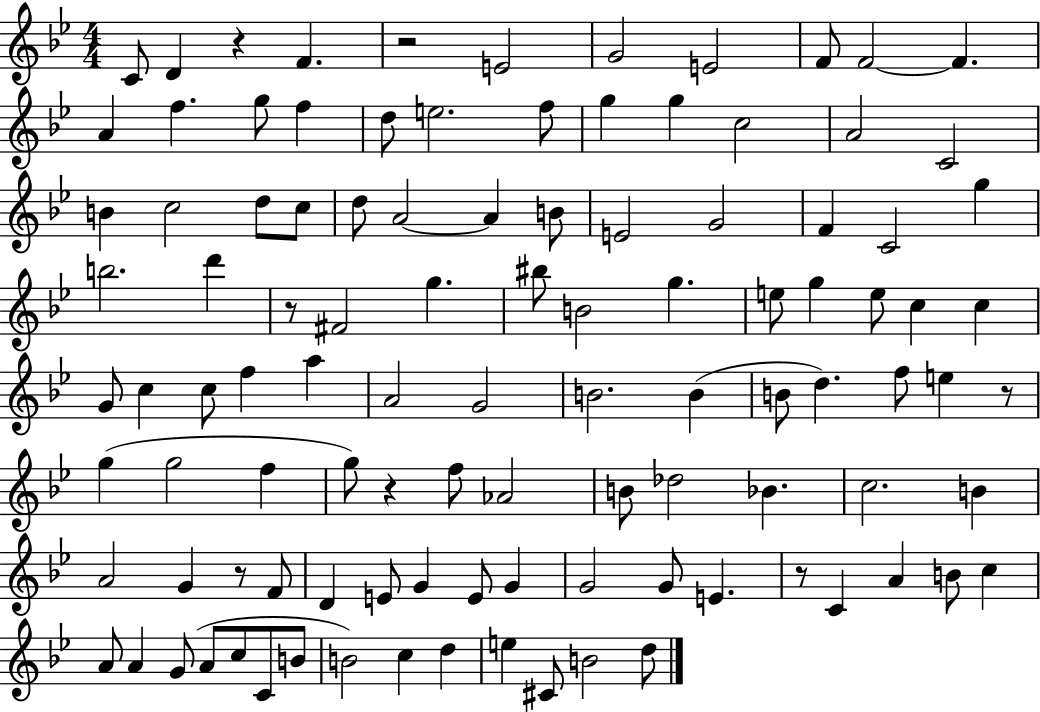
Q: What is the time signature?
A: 4/4